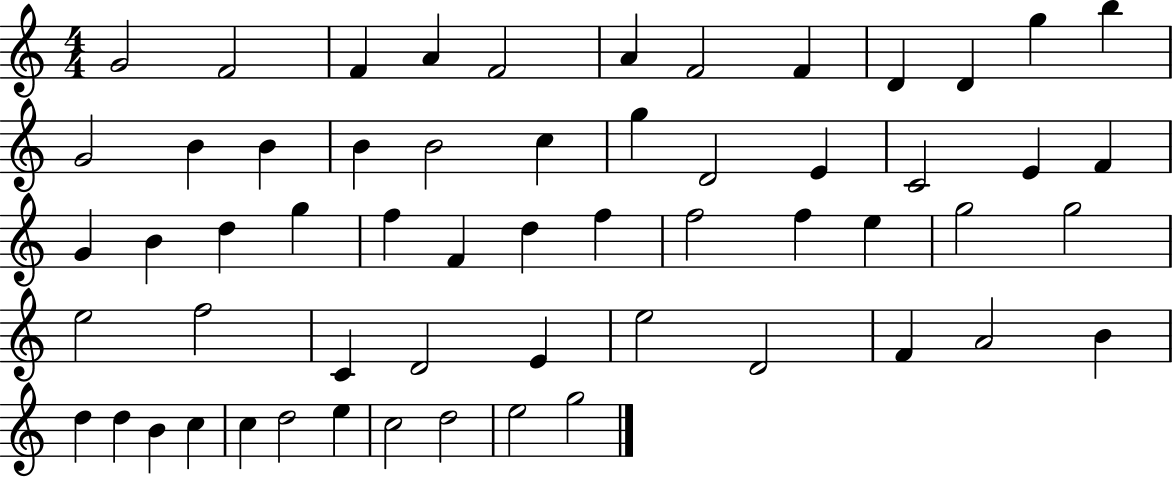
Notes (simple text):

G4/h F4/h F4/q A4/q F4/h A4/q F4/h F4/q D4/q D4/q G5/q B5/q G4/h B4/q B4/q B4/q B4/h C5/q G5/q D4/h E4/q C4/h E4/q F4/q G4/q B4/q D5/q G5/q F5/q F4/q D5/q F5/q F5/h F5/q E5/q G5/h G5/h E5/h F5/h C4/q D4/h E4/q E5/h D4/h F4/q A4/h B4/q D5/q D5/q B4/q C5/q C5/q D5/h E5/q C5/h D5/h E5/h G5/h